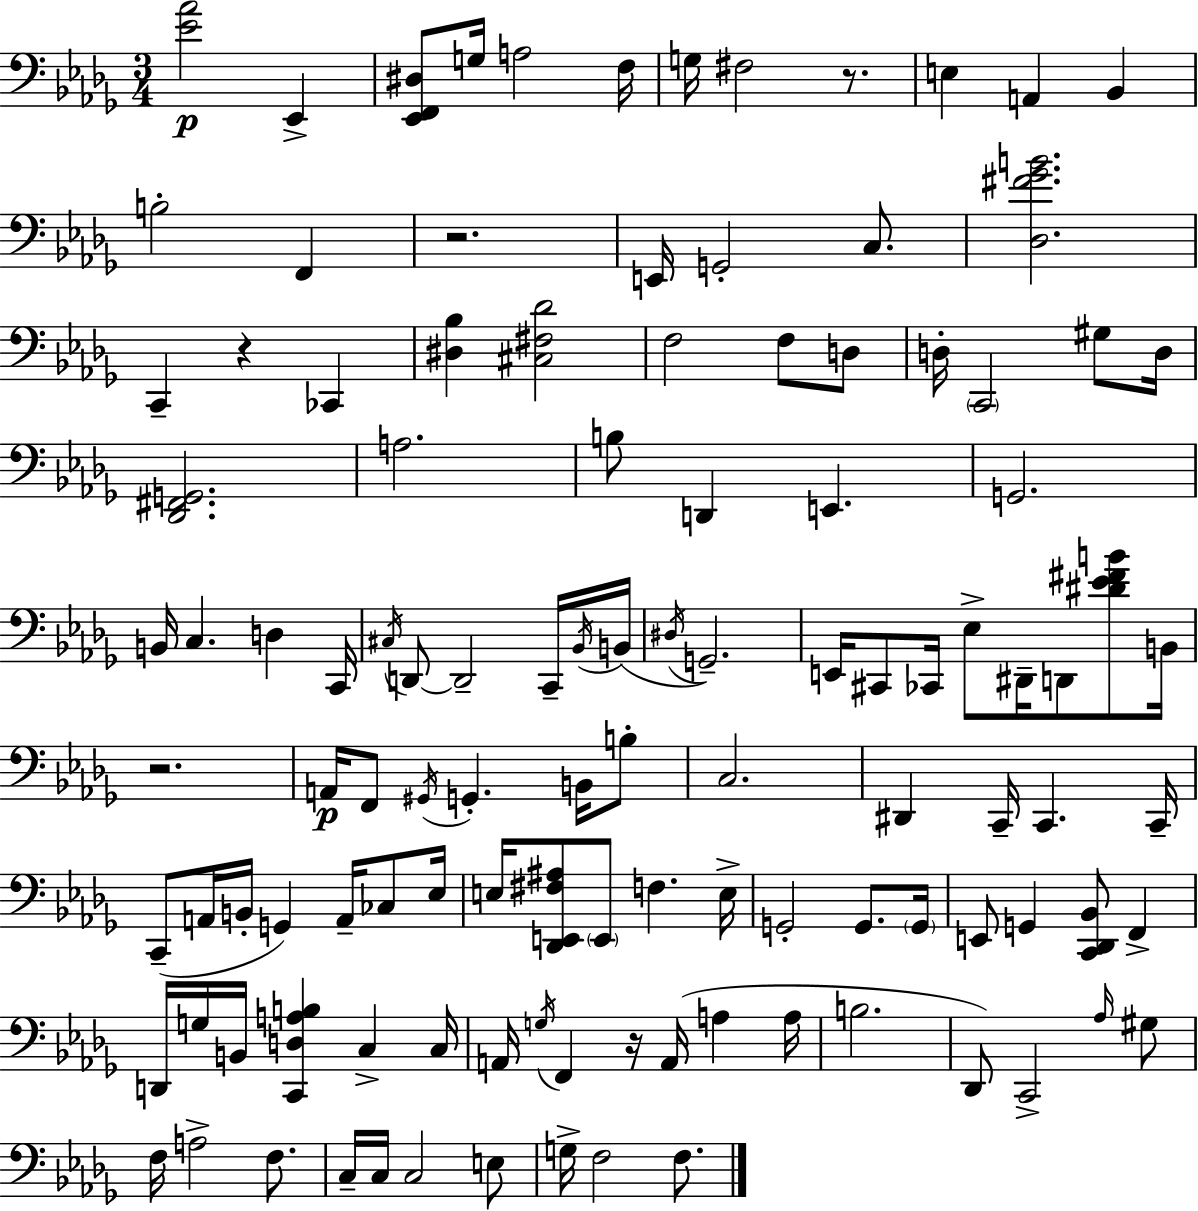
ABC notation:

X:1
T:
M:3/4
L:1/8
K:Bbm clef=bass
!p![EA]4 !accent!E,,2 | [E,,F,,^D,] =G,/2 =A,4 F,/2 | =G,/2 ^F,4 z3/2 | =E,2 =A,,2 B,,2 |
.=B,4 F,,2 | z6 | =E,,/2 .=G,,4 C,3/2 | [D,^FG=B]6 |
!tenuto!C,,2 z2 _C,,2 | [^D,B,]2 [^C,^F,_D]4 | F,4 F, =D, | .=D,/2 C,,4 ^G, =D,/2 |
[D,,^F,,=G,,]6 | =A,6 | =B, =D,,2 =E,,3 | =G,,6 |
=B,,/2 C,3 =D,2 C,,/2 | {/^C,/2} =D,,- !tenuto!=D,,4 !tenuto!=C,,/2 {/B,,/2} (=B,,/2 | {/^D,/2} !tenuto!=G,,6) | =E,,/2 ^C,, _C,,/2 !accent!_E, !tenuto!^D,,/2 =D,, [^D_E^F=B] =B,,/2 |
z6 | !p!=A,,/2 F,, {/^G,,/2} .=G,,3 =B,,/2 .=B, | C,6 | ^D,,2 !tenuto!C,,/2 C,,3 !tenuto!C,,/2 |
(!tenuto!C,, =A,,/2 .=B,,/2 =G,,2) !tenuto!=A,,/2 _C, E,/2 | =E,/2 [D,,=E,,^F,^A,] =E,, =F,3 !accent!=E,/2 | .=G,,4 =G,,3/2 =G,,/2 | =E,, =G,,2 [C,,D,,B,,] !accent!F,,2 |
=D,,/2 =G,/2 =B,,/2 [C,,=D,=A,=B,]2 !accent!C,2 C,/2 | =A,,/2 {/=G,/2} F,,2 z/2 (=A,,/2 =A,2 =A,/2 | =B,6 | D,,) !accent!C,,4 {A,/2} ^G, |
F,/2 !accent!=A,4 F,3/2 | !tenuto!C,/2 C,/2 C,4 =E, | !accent!=G,/2 F,4 F,3/2 |]